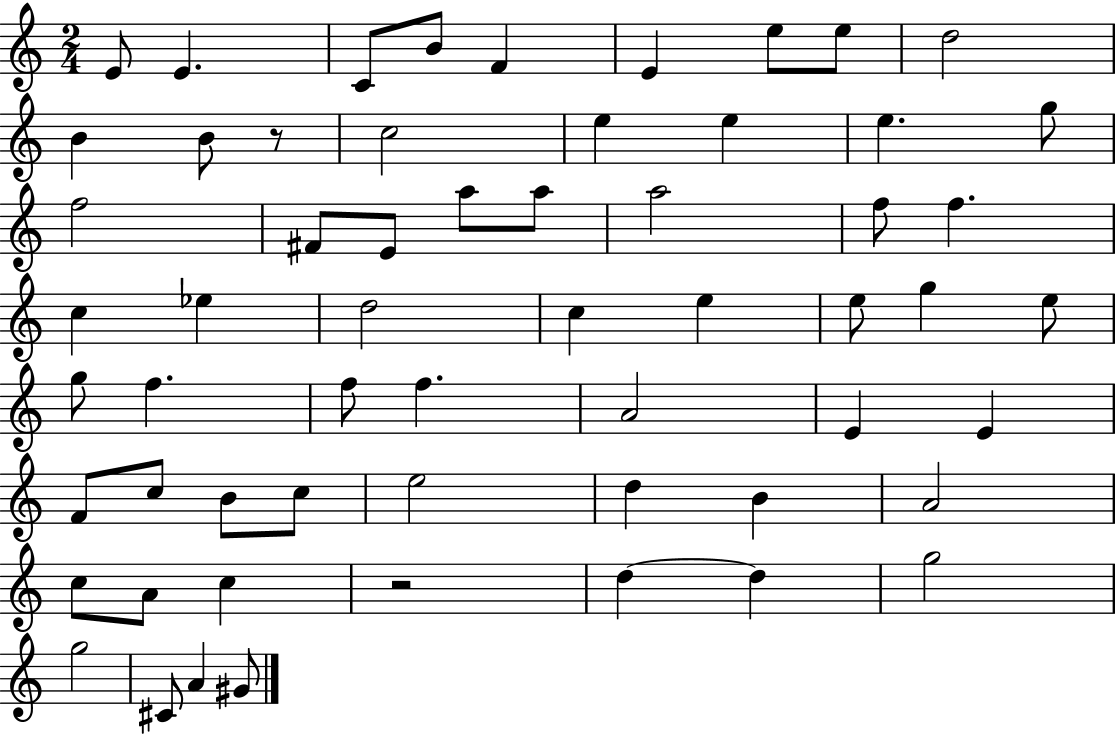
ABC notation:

X:1
T:
M:2/4
L:1/8
K:C
E E3 | C B F2 | E2 e e | d4 |
B2 B z | c4 | e2 e2 | e3 g |
f4 | ^F E a a | a4 | f f3 |
c2 _e2 | d4 | c2 e2 | e g2 e |
g f3 | f f3 | A4 | E2 E2 |
F c B c | e4 | d2 B2 | A4 |
c A c2 | z4 | d2- d2 | g4 |
g4 | ^C A2 ^G |]